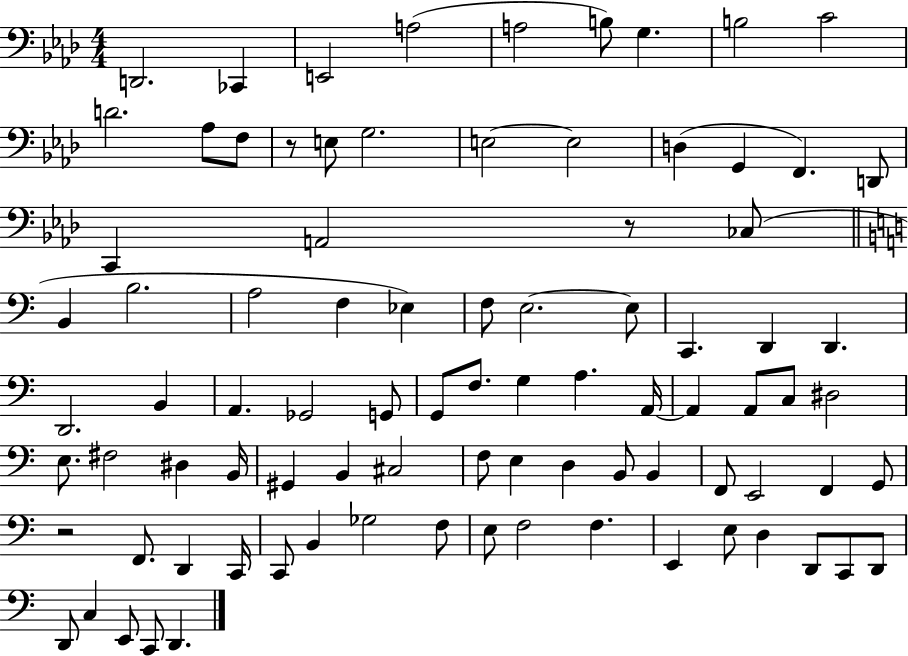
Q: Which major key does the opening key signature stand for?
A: Ab major